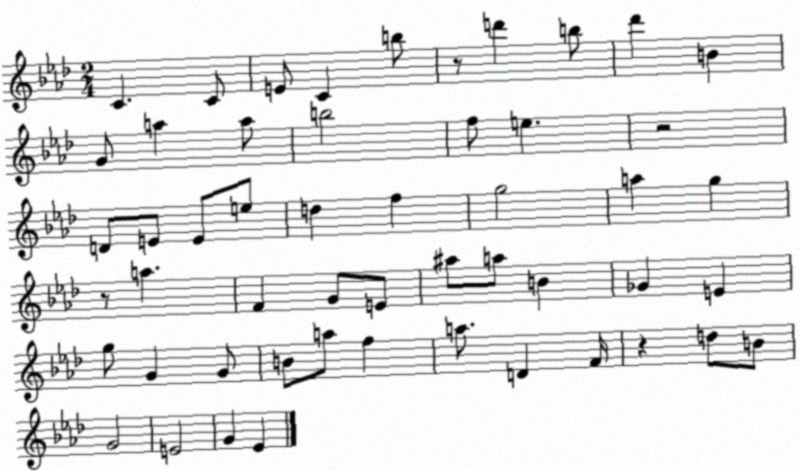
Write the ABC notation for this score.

X:1
T:
M:2/4
L:1/8
K:Ab
C3 C | =E C2 =b | z =d'2 =b | d'2 =B2 |
G =a2 =a | =b4 | f =e3 | z4 |
=D =E =E =e | =d2 f2 | g4 | =a2 g2 |
z =a3 | F2 G =E | ^a =a =B2 | _G2 =E2 |
g G2 G | =B =a f2 | =a3/2 =D2 F/2 | z2 =d =B |
G4 | =E4 | G2 E2 |]